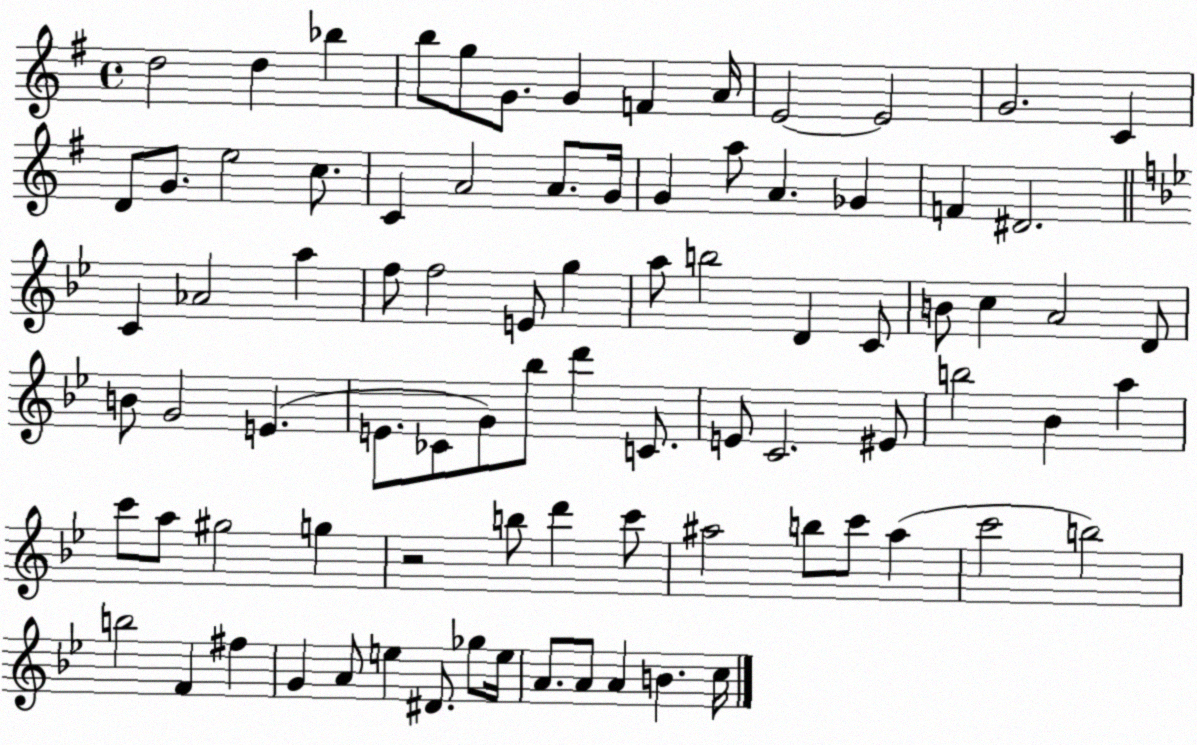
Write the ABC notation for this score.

X:1
T:
M:C
L:1/8
K:G
d4 d2 _b2 | b g G3/2 G2 =F2 A/2 | E4- E4 | G6 C2 |
D G3/2 e4 c3/2 | C2 A4 A3/2 G/2 | G2 a A3 _G2 | =F2 ^D6 ||
K:Bb
C2 _A4 =a2 | f f4 =E g2 | a =b4 D2 C | =B c2 A4 D |
=B G4 (=E3 | =E3/2 _C G) b d'2 =C3/2 | =E C6 ^E | =b4 _B2 a2 |
c' a ^g4 =g2 | z4 =b d'2 c' | ^a4 =b c' (^a2 | c'4 =b4) |
=b4 F2 ^f2 | G2 A =e2 ^D3/2 _g =e/2 | A3/2 A A2 =B3 c/2 |]